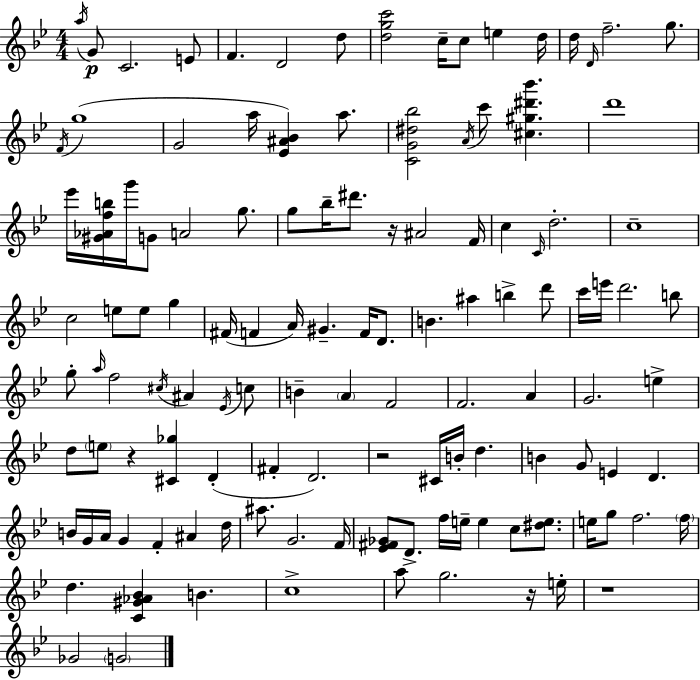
{A5/s} G4/e C4/h. E4/e F4/q. D4/h D5/e [D5,G5,C6]/h C5/s C5/e E5/q D5/s D5/s {D4/s} F5/h. G5/e. {F4/s} G5/w G4/h A5/s [Eb4,A#4,Bb4]/q A5/e. [C4,G4,D#5,Bb5]/h {A4/s} C6/e [C#5,G#5,D#6,Bb6]/q. D6/w Eb6/s [G#4,Ab4,F5,B5]/s G6/s G4/e A4/h G5/e. G5/e Bb5/s D#6/e. R/s A#4/h F4/s C5/q {C4/s} D5/h. C5/w C5/h E5/e E5/e G5/q F#4/s F4/q A4/s G#4/q. F4/s D4/e. B4/q. A#5/q B5/q D6/e C6/s E6/s D6/h. B5/e G5/e {A5/s} F5/h {C#5/s} A#4/q {Eb4/s} C5/e B4/q A4/q F4/h F4/h. A4/q G4/h. E5/q D5/e E5/e R/q [C#4,Gb5]/q D4/q F#4/q D4/h. R/h C#4/s B4/s D5/q. B4/q G4/e E4/q D4/q. B4/s G4/s A4/s G4/q F4/q A#4/q D5/s A#5/e. G4/h. F4/s [Eb4,F#4,Gb4]/e D4/e. F5/s E5/s E5/q C5/e [D#5,E5]/e. E5/s G5/e F5/h. F5/s D5/q. [C4,G#4,Ab4,Bb4]/q B4/q. C5/w A5/e G5/h. R/s E5/s R/w Gb4/h G4/h